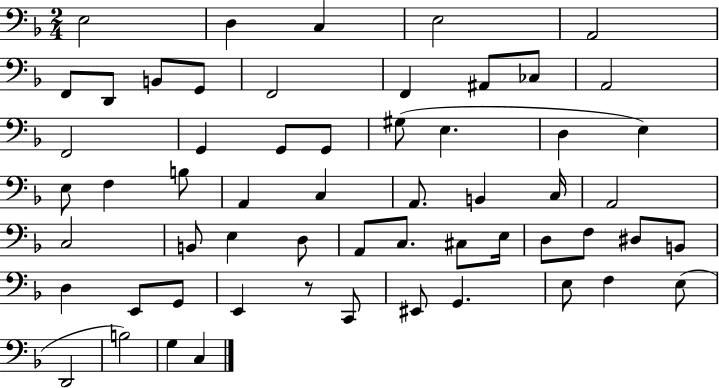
X:1
T:
M:2/4
L:1/8
K:F clef=bass
E,4 | D,2 C,2 | E,4 | A,,4 |
F,, D,, =B,, G,, | F,,4 | F,,2 ^A,, _C, | A,,4 |
F,,4 | G,,2 G,, G,, | (^G, E,3 | D,2 E,2) |
E, F,2 =B, | A,,2 C,2 | A,,3/2 =B,,2 C,/2 | A,,4 |
C,4 | =B,, E,2 D, | A,, C,3/2 ^C, E,/2 | D, F, ^D, =B,, |
D,2 E,, G,, | E,,2 z C,, | ^E,, G,,3 | E, F,2 (E, |
D,,4 | =B,4) | G,2 C,2 |]